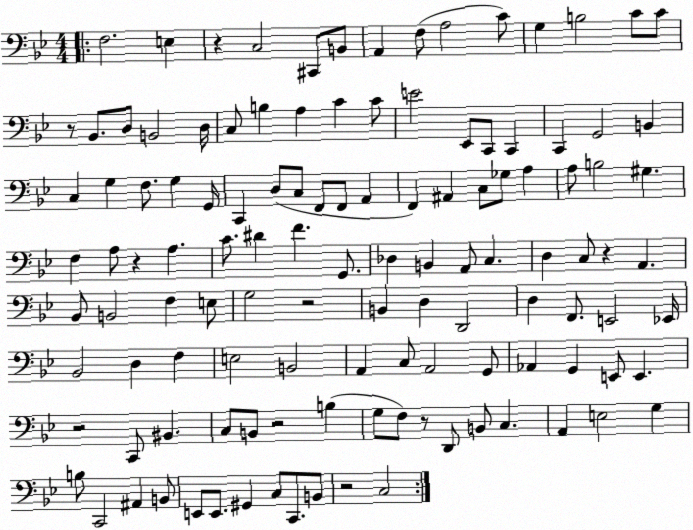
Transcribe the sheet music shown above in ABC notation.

X:1
T:
M:4/4
L:1/8
K:Bb clef=bass
|: F,6 =E,2 | z2 C,4 ^C,, =B,, | A,,2 (F, A,4 C) | G,2 =B,4 C C |
z B,,3/2 D, =B,,4 D,/2 | C, =B,2 A,2 C2 C | =E4 _E,, C,, C,,2 | C,,2 G,,4 =B,,2 |
C,2 G,2 F,3/2 G,2 G,,/2 | C,,2 (D, C, F,, F,, A,,2 | F,,2) ^A,,2 C, _G, =A,2 | A, =B,4 ^G,3 |
F,2 A, z2 A,3 | C3/2 ^D2 F3 G,,3/2 | _D,2 =B,,2 A,, C,3 | D,2 C, z2 A,,3 |
B,, =B,,4 F,2 =E, | G,4 z4 | =B,,2 D,2 D,,4 | D,2 F,,3/2 =E,,4 _E,,/2 |
B,,4 D,2 F,2 | =E,4 =B,,4 | A,,2 C, A,,4 G,, | _A,,2 G,,2 =E,, =E,,3 |
z4 C,, ^B,,3 | C, =B,, z4 (=B,2 | G, F,) z D,, =B,, C,3 | A,,2 =E,4 G,2 |
=B, C,,4 ^A,,2 =B,, | =E,, =E,,3/2 ^G,,2 C, C,,3/2 =B,, | z4 C,4 :|